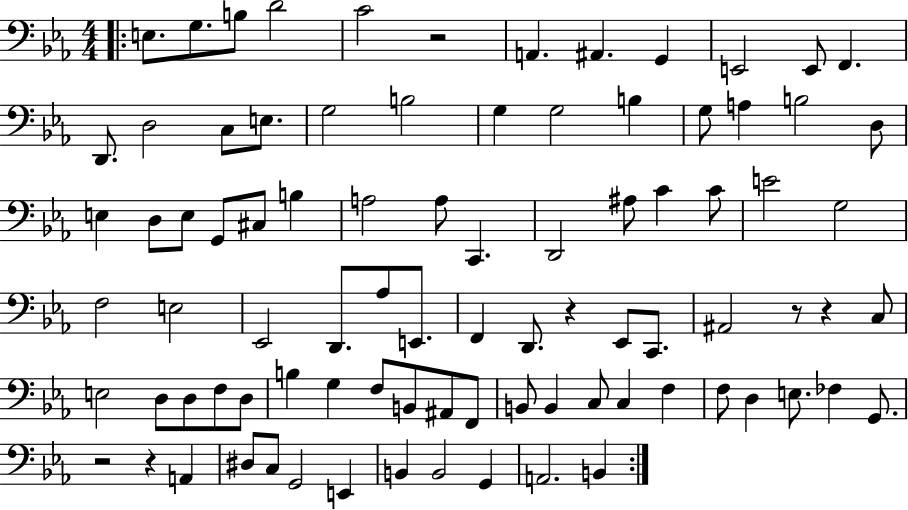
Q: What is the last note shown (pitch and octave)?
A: B2